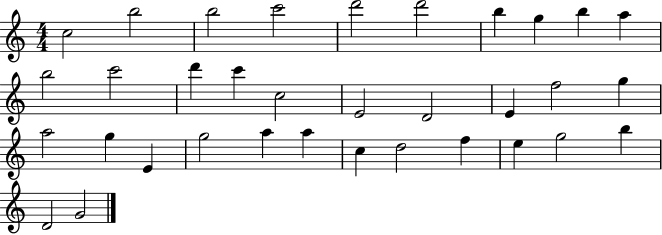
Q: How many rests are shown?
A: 0